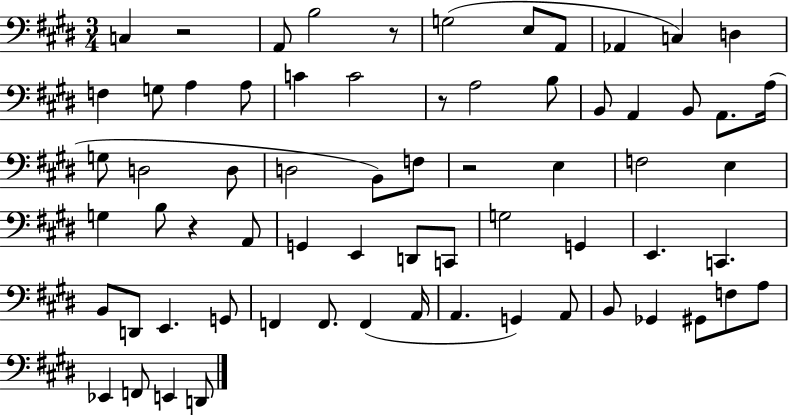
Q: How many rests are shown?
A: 5